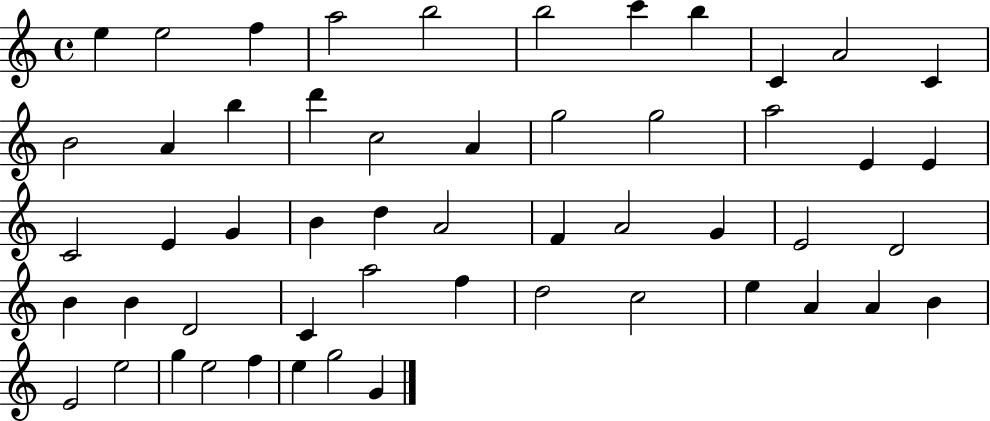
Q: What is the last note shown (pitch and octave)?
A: G4